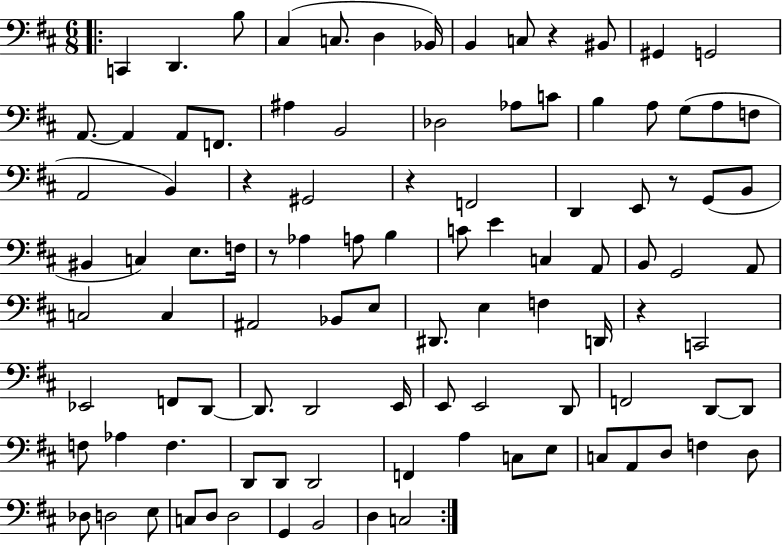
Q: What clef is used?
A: bass